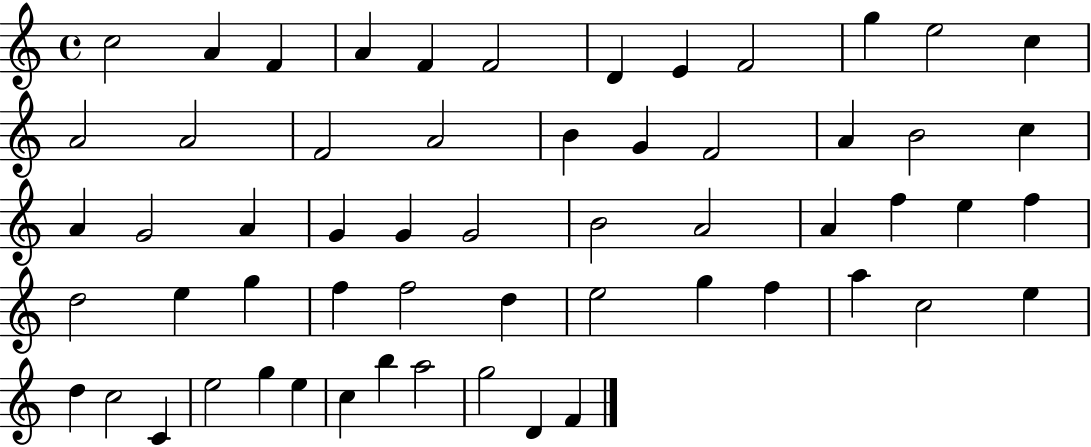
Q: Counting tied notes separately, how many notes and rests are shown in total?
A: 58